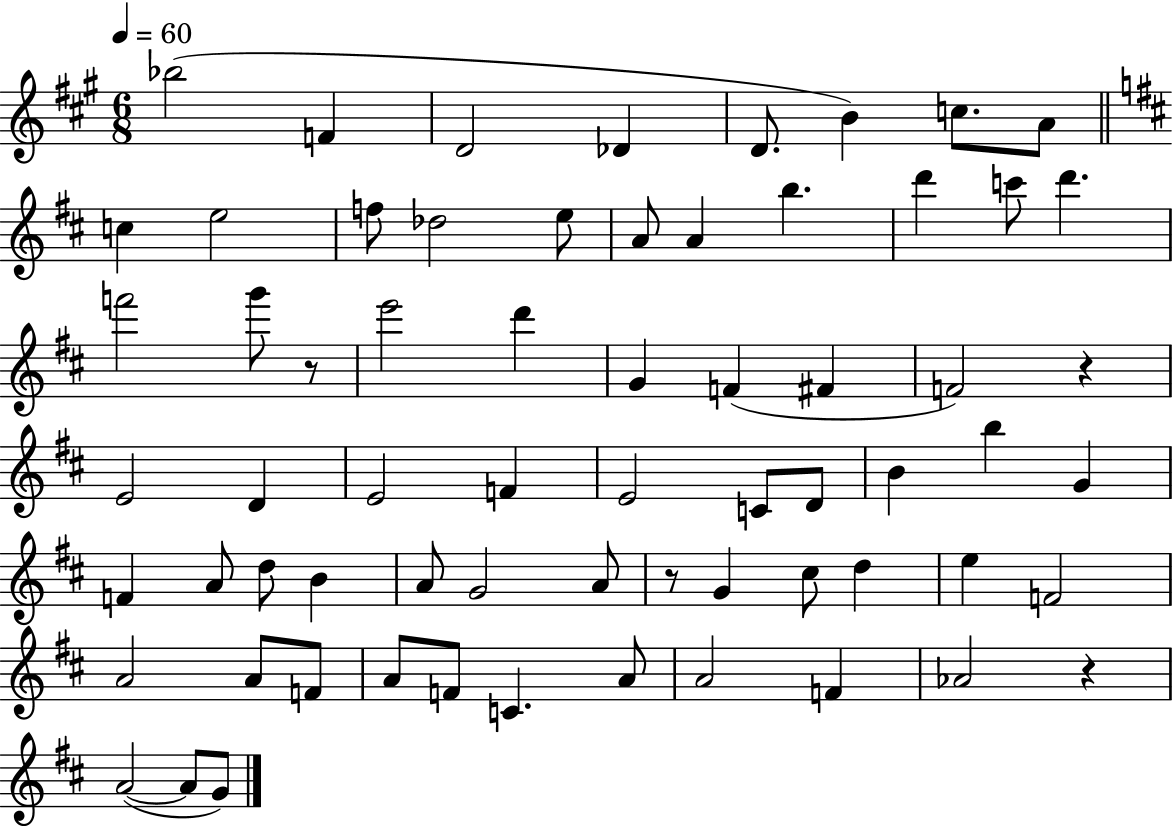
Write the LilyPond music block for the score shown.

{
  \clef treble
  \numericTimeSignature
  \time 6/8
  \key a \major
  \tempo 4 = 60
  bes''2( f'4 | d'2 des'4 | d'8. b'4) c''8. a'8 | \bar "||" \break \key d \major c''4 e''2 | f''8 des''2 e''8 | a'8 a'4 b''4. | d'''4 c'''8 d'''4. | \break f'''2 g'''8 r8 | e'''2 d'''4 | g'4 f'4( fis'4 | f'2) r4 | \break e'2 d'4 | e'2 f'4 | e'2 c'8 d'8 | b'4 b''4 g'4 | \break f'4 a'8 d''8 b'4 | a'8 g'2 a'8 | r8 g'4 cis''8 d''4 | e''4 f'2 | \break a'2 a'8 f'8 | a'8 f'8 c'4. a'8 | a'2 f'4 | aes'2 r4 | \break a'2~( a'8 g'8) | \bar "|."
}